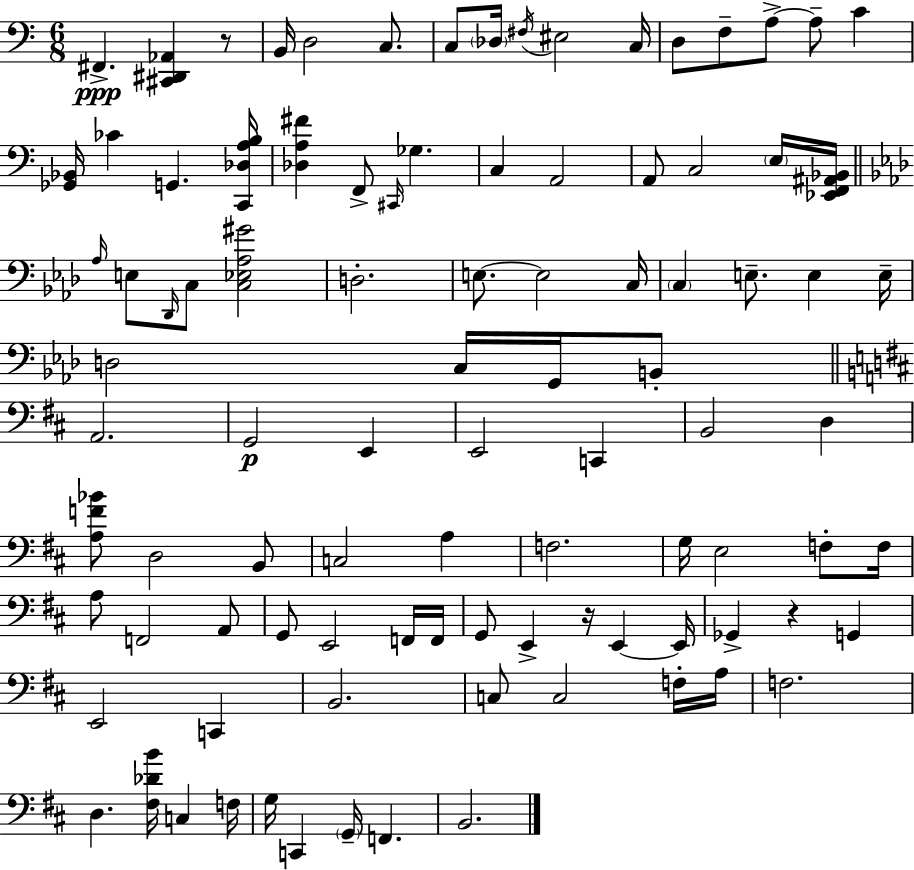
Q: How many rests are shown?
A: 3